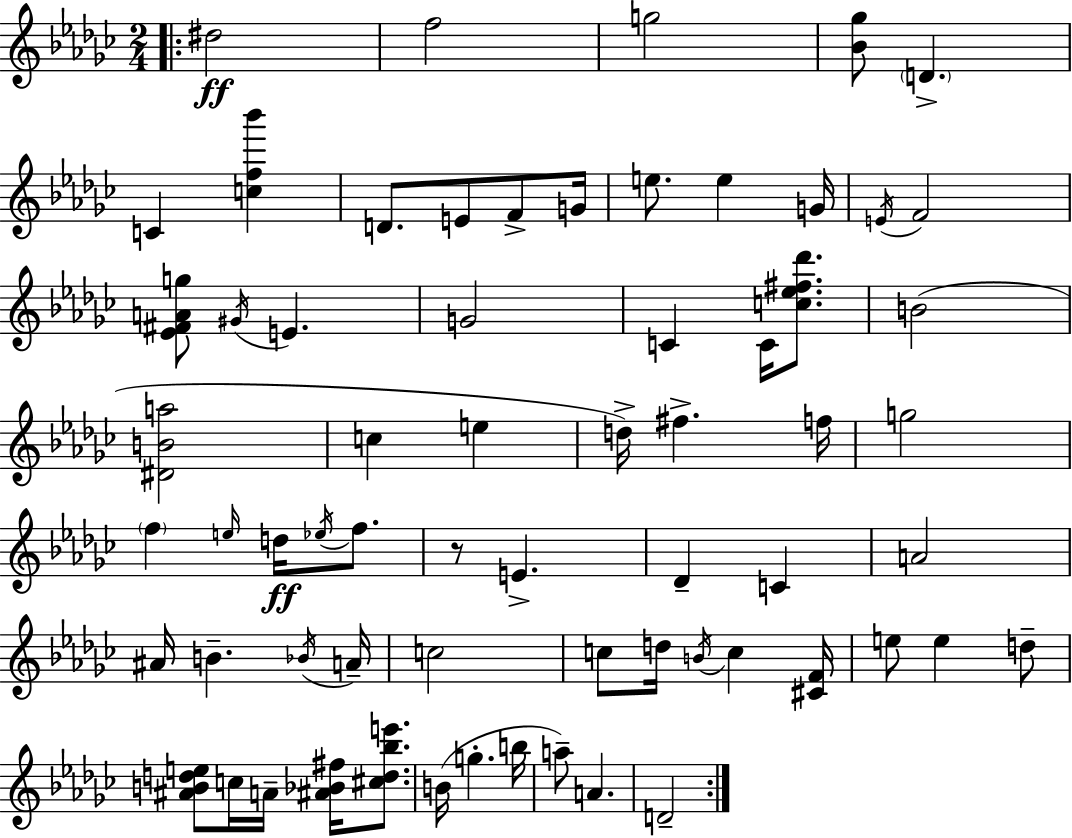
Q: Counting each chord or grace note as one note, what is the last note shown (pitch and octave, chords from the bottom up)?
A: D4